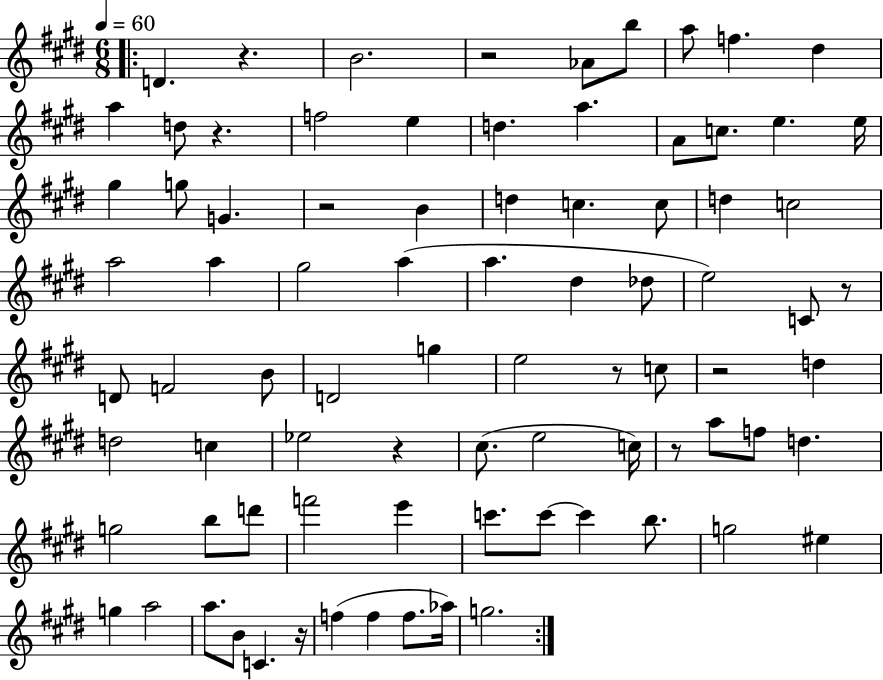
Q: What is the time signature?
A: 6/8